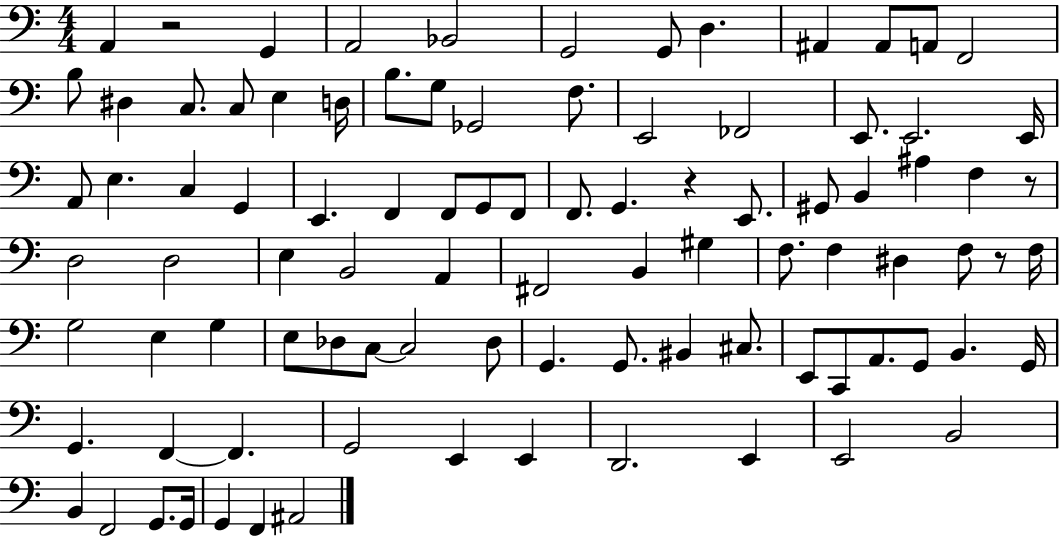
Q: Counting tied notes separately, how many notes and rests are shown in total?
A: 94